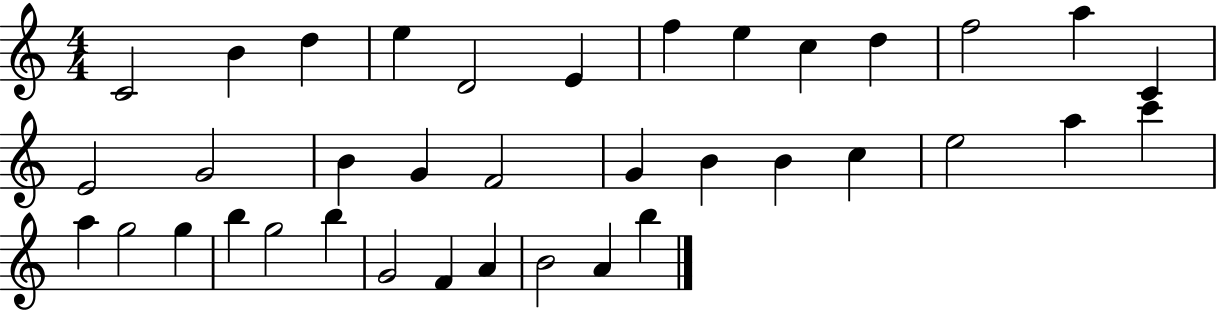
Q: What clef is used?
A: treble